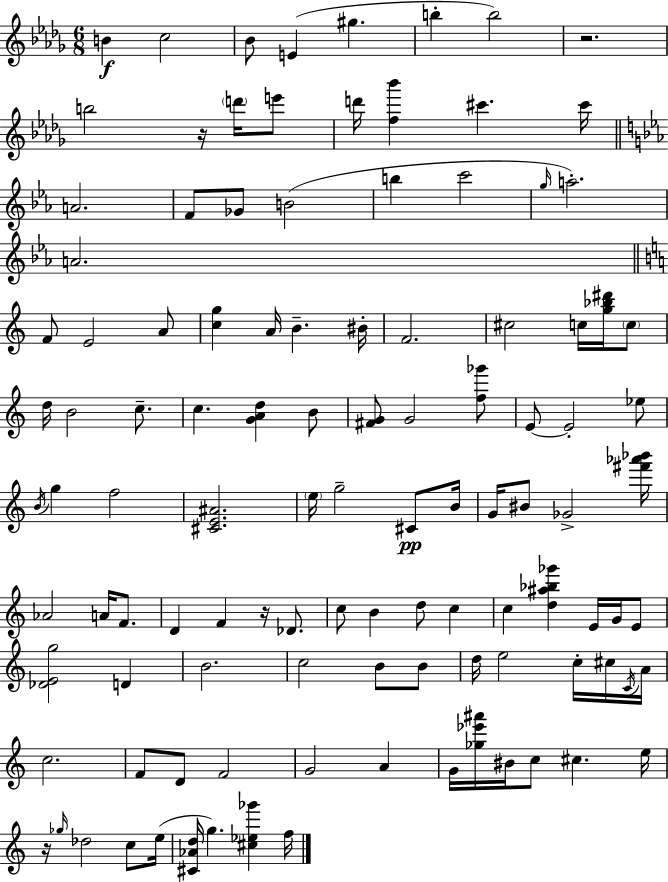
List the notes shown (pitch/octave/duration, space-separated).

B4/q C5/h Bb4/e E4/q G#5/q. B5/q B5/h R/h. B5/h R/s D6/s E6/e D6/s [F5,Bb6]/q C#6/q. C#6/s A4/h. F4/e Gb4/e B4/h B5/q C6/h {G5/s} A5/h. A4/h. F4/e E4/h A4/e [C5,G5]/q A4/s B4/q. B#4/s F4/h. C#5/h C5/s [G5,Bb5,D#6]/s C5/e D5/s B4/h C5/e. C5/q. [G4,A4,D5]/q B4/e [F#4,G4]/e G4/h [F5,Gb6]/e E4/e E4/h Eb5/e {B4/s} G5/q F5/h [C#4,E4,A#4]/h. E5/s G5/h C#4/e B4/s G4/s B#4/e Gb4/h [F#6,Ab6,Bb6]/s Ab4/h A4/s F4/e. D4/q F4/q R/s Db4/e. C5/e B4/q D5/e C5/q C5/q [D5,A#5,Bb5,Gb6]/q E4/s G4/s E4/e [Db4,E4,G5]/h D4/q B4/h. C5/h B4/e B4/e D5/s E5/h C5/s C#5/s {C4/s} A4/s C5/h. F4/e D4/e F4/h G4/h A4/q G4/s [Gb5,Eb6,A#6]/s B#4/s C5/e C#5/q. E5/s R/s {Gb5/s} Db5/h C5/e E5/s [C#4,Ab4,D5]/s G5/q. [C#5,Eb5,Gb6]/q F5/s